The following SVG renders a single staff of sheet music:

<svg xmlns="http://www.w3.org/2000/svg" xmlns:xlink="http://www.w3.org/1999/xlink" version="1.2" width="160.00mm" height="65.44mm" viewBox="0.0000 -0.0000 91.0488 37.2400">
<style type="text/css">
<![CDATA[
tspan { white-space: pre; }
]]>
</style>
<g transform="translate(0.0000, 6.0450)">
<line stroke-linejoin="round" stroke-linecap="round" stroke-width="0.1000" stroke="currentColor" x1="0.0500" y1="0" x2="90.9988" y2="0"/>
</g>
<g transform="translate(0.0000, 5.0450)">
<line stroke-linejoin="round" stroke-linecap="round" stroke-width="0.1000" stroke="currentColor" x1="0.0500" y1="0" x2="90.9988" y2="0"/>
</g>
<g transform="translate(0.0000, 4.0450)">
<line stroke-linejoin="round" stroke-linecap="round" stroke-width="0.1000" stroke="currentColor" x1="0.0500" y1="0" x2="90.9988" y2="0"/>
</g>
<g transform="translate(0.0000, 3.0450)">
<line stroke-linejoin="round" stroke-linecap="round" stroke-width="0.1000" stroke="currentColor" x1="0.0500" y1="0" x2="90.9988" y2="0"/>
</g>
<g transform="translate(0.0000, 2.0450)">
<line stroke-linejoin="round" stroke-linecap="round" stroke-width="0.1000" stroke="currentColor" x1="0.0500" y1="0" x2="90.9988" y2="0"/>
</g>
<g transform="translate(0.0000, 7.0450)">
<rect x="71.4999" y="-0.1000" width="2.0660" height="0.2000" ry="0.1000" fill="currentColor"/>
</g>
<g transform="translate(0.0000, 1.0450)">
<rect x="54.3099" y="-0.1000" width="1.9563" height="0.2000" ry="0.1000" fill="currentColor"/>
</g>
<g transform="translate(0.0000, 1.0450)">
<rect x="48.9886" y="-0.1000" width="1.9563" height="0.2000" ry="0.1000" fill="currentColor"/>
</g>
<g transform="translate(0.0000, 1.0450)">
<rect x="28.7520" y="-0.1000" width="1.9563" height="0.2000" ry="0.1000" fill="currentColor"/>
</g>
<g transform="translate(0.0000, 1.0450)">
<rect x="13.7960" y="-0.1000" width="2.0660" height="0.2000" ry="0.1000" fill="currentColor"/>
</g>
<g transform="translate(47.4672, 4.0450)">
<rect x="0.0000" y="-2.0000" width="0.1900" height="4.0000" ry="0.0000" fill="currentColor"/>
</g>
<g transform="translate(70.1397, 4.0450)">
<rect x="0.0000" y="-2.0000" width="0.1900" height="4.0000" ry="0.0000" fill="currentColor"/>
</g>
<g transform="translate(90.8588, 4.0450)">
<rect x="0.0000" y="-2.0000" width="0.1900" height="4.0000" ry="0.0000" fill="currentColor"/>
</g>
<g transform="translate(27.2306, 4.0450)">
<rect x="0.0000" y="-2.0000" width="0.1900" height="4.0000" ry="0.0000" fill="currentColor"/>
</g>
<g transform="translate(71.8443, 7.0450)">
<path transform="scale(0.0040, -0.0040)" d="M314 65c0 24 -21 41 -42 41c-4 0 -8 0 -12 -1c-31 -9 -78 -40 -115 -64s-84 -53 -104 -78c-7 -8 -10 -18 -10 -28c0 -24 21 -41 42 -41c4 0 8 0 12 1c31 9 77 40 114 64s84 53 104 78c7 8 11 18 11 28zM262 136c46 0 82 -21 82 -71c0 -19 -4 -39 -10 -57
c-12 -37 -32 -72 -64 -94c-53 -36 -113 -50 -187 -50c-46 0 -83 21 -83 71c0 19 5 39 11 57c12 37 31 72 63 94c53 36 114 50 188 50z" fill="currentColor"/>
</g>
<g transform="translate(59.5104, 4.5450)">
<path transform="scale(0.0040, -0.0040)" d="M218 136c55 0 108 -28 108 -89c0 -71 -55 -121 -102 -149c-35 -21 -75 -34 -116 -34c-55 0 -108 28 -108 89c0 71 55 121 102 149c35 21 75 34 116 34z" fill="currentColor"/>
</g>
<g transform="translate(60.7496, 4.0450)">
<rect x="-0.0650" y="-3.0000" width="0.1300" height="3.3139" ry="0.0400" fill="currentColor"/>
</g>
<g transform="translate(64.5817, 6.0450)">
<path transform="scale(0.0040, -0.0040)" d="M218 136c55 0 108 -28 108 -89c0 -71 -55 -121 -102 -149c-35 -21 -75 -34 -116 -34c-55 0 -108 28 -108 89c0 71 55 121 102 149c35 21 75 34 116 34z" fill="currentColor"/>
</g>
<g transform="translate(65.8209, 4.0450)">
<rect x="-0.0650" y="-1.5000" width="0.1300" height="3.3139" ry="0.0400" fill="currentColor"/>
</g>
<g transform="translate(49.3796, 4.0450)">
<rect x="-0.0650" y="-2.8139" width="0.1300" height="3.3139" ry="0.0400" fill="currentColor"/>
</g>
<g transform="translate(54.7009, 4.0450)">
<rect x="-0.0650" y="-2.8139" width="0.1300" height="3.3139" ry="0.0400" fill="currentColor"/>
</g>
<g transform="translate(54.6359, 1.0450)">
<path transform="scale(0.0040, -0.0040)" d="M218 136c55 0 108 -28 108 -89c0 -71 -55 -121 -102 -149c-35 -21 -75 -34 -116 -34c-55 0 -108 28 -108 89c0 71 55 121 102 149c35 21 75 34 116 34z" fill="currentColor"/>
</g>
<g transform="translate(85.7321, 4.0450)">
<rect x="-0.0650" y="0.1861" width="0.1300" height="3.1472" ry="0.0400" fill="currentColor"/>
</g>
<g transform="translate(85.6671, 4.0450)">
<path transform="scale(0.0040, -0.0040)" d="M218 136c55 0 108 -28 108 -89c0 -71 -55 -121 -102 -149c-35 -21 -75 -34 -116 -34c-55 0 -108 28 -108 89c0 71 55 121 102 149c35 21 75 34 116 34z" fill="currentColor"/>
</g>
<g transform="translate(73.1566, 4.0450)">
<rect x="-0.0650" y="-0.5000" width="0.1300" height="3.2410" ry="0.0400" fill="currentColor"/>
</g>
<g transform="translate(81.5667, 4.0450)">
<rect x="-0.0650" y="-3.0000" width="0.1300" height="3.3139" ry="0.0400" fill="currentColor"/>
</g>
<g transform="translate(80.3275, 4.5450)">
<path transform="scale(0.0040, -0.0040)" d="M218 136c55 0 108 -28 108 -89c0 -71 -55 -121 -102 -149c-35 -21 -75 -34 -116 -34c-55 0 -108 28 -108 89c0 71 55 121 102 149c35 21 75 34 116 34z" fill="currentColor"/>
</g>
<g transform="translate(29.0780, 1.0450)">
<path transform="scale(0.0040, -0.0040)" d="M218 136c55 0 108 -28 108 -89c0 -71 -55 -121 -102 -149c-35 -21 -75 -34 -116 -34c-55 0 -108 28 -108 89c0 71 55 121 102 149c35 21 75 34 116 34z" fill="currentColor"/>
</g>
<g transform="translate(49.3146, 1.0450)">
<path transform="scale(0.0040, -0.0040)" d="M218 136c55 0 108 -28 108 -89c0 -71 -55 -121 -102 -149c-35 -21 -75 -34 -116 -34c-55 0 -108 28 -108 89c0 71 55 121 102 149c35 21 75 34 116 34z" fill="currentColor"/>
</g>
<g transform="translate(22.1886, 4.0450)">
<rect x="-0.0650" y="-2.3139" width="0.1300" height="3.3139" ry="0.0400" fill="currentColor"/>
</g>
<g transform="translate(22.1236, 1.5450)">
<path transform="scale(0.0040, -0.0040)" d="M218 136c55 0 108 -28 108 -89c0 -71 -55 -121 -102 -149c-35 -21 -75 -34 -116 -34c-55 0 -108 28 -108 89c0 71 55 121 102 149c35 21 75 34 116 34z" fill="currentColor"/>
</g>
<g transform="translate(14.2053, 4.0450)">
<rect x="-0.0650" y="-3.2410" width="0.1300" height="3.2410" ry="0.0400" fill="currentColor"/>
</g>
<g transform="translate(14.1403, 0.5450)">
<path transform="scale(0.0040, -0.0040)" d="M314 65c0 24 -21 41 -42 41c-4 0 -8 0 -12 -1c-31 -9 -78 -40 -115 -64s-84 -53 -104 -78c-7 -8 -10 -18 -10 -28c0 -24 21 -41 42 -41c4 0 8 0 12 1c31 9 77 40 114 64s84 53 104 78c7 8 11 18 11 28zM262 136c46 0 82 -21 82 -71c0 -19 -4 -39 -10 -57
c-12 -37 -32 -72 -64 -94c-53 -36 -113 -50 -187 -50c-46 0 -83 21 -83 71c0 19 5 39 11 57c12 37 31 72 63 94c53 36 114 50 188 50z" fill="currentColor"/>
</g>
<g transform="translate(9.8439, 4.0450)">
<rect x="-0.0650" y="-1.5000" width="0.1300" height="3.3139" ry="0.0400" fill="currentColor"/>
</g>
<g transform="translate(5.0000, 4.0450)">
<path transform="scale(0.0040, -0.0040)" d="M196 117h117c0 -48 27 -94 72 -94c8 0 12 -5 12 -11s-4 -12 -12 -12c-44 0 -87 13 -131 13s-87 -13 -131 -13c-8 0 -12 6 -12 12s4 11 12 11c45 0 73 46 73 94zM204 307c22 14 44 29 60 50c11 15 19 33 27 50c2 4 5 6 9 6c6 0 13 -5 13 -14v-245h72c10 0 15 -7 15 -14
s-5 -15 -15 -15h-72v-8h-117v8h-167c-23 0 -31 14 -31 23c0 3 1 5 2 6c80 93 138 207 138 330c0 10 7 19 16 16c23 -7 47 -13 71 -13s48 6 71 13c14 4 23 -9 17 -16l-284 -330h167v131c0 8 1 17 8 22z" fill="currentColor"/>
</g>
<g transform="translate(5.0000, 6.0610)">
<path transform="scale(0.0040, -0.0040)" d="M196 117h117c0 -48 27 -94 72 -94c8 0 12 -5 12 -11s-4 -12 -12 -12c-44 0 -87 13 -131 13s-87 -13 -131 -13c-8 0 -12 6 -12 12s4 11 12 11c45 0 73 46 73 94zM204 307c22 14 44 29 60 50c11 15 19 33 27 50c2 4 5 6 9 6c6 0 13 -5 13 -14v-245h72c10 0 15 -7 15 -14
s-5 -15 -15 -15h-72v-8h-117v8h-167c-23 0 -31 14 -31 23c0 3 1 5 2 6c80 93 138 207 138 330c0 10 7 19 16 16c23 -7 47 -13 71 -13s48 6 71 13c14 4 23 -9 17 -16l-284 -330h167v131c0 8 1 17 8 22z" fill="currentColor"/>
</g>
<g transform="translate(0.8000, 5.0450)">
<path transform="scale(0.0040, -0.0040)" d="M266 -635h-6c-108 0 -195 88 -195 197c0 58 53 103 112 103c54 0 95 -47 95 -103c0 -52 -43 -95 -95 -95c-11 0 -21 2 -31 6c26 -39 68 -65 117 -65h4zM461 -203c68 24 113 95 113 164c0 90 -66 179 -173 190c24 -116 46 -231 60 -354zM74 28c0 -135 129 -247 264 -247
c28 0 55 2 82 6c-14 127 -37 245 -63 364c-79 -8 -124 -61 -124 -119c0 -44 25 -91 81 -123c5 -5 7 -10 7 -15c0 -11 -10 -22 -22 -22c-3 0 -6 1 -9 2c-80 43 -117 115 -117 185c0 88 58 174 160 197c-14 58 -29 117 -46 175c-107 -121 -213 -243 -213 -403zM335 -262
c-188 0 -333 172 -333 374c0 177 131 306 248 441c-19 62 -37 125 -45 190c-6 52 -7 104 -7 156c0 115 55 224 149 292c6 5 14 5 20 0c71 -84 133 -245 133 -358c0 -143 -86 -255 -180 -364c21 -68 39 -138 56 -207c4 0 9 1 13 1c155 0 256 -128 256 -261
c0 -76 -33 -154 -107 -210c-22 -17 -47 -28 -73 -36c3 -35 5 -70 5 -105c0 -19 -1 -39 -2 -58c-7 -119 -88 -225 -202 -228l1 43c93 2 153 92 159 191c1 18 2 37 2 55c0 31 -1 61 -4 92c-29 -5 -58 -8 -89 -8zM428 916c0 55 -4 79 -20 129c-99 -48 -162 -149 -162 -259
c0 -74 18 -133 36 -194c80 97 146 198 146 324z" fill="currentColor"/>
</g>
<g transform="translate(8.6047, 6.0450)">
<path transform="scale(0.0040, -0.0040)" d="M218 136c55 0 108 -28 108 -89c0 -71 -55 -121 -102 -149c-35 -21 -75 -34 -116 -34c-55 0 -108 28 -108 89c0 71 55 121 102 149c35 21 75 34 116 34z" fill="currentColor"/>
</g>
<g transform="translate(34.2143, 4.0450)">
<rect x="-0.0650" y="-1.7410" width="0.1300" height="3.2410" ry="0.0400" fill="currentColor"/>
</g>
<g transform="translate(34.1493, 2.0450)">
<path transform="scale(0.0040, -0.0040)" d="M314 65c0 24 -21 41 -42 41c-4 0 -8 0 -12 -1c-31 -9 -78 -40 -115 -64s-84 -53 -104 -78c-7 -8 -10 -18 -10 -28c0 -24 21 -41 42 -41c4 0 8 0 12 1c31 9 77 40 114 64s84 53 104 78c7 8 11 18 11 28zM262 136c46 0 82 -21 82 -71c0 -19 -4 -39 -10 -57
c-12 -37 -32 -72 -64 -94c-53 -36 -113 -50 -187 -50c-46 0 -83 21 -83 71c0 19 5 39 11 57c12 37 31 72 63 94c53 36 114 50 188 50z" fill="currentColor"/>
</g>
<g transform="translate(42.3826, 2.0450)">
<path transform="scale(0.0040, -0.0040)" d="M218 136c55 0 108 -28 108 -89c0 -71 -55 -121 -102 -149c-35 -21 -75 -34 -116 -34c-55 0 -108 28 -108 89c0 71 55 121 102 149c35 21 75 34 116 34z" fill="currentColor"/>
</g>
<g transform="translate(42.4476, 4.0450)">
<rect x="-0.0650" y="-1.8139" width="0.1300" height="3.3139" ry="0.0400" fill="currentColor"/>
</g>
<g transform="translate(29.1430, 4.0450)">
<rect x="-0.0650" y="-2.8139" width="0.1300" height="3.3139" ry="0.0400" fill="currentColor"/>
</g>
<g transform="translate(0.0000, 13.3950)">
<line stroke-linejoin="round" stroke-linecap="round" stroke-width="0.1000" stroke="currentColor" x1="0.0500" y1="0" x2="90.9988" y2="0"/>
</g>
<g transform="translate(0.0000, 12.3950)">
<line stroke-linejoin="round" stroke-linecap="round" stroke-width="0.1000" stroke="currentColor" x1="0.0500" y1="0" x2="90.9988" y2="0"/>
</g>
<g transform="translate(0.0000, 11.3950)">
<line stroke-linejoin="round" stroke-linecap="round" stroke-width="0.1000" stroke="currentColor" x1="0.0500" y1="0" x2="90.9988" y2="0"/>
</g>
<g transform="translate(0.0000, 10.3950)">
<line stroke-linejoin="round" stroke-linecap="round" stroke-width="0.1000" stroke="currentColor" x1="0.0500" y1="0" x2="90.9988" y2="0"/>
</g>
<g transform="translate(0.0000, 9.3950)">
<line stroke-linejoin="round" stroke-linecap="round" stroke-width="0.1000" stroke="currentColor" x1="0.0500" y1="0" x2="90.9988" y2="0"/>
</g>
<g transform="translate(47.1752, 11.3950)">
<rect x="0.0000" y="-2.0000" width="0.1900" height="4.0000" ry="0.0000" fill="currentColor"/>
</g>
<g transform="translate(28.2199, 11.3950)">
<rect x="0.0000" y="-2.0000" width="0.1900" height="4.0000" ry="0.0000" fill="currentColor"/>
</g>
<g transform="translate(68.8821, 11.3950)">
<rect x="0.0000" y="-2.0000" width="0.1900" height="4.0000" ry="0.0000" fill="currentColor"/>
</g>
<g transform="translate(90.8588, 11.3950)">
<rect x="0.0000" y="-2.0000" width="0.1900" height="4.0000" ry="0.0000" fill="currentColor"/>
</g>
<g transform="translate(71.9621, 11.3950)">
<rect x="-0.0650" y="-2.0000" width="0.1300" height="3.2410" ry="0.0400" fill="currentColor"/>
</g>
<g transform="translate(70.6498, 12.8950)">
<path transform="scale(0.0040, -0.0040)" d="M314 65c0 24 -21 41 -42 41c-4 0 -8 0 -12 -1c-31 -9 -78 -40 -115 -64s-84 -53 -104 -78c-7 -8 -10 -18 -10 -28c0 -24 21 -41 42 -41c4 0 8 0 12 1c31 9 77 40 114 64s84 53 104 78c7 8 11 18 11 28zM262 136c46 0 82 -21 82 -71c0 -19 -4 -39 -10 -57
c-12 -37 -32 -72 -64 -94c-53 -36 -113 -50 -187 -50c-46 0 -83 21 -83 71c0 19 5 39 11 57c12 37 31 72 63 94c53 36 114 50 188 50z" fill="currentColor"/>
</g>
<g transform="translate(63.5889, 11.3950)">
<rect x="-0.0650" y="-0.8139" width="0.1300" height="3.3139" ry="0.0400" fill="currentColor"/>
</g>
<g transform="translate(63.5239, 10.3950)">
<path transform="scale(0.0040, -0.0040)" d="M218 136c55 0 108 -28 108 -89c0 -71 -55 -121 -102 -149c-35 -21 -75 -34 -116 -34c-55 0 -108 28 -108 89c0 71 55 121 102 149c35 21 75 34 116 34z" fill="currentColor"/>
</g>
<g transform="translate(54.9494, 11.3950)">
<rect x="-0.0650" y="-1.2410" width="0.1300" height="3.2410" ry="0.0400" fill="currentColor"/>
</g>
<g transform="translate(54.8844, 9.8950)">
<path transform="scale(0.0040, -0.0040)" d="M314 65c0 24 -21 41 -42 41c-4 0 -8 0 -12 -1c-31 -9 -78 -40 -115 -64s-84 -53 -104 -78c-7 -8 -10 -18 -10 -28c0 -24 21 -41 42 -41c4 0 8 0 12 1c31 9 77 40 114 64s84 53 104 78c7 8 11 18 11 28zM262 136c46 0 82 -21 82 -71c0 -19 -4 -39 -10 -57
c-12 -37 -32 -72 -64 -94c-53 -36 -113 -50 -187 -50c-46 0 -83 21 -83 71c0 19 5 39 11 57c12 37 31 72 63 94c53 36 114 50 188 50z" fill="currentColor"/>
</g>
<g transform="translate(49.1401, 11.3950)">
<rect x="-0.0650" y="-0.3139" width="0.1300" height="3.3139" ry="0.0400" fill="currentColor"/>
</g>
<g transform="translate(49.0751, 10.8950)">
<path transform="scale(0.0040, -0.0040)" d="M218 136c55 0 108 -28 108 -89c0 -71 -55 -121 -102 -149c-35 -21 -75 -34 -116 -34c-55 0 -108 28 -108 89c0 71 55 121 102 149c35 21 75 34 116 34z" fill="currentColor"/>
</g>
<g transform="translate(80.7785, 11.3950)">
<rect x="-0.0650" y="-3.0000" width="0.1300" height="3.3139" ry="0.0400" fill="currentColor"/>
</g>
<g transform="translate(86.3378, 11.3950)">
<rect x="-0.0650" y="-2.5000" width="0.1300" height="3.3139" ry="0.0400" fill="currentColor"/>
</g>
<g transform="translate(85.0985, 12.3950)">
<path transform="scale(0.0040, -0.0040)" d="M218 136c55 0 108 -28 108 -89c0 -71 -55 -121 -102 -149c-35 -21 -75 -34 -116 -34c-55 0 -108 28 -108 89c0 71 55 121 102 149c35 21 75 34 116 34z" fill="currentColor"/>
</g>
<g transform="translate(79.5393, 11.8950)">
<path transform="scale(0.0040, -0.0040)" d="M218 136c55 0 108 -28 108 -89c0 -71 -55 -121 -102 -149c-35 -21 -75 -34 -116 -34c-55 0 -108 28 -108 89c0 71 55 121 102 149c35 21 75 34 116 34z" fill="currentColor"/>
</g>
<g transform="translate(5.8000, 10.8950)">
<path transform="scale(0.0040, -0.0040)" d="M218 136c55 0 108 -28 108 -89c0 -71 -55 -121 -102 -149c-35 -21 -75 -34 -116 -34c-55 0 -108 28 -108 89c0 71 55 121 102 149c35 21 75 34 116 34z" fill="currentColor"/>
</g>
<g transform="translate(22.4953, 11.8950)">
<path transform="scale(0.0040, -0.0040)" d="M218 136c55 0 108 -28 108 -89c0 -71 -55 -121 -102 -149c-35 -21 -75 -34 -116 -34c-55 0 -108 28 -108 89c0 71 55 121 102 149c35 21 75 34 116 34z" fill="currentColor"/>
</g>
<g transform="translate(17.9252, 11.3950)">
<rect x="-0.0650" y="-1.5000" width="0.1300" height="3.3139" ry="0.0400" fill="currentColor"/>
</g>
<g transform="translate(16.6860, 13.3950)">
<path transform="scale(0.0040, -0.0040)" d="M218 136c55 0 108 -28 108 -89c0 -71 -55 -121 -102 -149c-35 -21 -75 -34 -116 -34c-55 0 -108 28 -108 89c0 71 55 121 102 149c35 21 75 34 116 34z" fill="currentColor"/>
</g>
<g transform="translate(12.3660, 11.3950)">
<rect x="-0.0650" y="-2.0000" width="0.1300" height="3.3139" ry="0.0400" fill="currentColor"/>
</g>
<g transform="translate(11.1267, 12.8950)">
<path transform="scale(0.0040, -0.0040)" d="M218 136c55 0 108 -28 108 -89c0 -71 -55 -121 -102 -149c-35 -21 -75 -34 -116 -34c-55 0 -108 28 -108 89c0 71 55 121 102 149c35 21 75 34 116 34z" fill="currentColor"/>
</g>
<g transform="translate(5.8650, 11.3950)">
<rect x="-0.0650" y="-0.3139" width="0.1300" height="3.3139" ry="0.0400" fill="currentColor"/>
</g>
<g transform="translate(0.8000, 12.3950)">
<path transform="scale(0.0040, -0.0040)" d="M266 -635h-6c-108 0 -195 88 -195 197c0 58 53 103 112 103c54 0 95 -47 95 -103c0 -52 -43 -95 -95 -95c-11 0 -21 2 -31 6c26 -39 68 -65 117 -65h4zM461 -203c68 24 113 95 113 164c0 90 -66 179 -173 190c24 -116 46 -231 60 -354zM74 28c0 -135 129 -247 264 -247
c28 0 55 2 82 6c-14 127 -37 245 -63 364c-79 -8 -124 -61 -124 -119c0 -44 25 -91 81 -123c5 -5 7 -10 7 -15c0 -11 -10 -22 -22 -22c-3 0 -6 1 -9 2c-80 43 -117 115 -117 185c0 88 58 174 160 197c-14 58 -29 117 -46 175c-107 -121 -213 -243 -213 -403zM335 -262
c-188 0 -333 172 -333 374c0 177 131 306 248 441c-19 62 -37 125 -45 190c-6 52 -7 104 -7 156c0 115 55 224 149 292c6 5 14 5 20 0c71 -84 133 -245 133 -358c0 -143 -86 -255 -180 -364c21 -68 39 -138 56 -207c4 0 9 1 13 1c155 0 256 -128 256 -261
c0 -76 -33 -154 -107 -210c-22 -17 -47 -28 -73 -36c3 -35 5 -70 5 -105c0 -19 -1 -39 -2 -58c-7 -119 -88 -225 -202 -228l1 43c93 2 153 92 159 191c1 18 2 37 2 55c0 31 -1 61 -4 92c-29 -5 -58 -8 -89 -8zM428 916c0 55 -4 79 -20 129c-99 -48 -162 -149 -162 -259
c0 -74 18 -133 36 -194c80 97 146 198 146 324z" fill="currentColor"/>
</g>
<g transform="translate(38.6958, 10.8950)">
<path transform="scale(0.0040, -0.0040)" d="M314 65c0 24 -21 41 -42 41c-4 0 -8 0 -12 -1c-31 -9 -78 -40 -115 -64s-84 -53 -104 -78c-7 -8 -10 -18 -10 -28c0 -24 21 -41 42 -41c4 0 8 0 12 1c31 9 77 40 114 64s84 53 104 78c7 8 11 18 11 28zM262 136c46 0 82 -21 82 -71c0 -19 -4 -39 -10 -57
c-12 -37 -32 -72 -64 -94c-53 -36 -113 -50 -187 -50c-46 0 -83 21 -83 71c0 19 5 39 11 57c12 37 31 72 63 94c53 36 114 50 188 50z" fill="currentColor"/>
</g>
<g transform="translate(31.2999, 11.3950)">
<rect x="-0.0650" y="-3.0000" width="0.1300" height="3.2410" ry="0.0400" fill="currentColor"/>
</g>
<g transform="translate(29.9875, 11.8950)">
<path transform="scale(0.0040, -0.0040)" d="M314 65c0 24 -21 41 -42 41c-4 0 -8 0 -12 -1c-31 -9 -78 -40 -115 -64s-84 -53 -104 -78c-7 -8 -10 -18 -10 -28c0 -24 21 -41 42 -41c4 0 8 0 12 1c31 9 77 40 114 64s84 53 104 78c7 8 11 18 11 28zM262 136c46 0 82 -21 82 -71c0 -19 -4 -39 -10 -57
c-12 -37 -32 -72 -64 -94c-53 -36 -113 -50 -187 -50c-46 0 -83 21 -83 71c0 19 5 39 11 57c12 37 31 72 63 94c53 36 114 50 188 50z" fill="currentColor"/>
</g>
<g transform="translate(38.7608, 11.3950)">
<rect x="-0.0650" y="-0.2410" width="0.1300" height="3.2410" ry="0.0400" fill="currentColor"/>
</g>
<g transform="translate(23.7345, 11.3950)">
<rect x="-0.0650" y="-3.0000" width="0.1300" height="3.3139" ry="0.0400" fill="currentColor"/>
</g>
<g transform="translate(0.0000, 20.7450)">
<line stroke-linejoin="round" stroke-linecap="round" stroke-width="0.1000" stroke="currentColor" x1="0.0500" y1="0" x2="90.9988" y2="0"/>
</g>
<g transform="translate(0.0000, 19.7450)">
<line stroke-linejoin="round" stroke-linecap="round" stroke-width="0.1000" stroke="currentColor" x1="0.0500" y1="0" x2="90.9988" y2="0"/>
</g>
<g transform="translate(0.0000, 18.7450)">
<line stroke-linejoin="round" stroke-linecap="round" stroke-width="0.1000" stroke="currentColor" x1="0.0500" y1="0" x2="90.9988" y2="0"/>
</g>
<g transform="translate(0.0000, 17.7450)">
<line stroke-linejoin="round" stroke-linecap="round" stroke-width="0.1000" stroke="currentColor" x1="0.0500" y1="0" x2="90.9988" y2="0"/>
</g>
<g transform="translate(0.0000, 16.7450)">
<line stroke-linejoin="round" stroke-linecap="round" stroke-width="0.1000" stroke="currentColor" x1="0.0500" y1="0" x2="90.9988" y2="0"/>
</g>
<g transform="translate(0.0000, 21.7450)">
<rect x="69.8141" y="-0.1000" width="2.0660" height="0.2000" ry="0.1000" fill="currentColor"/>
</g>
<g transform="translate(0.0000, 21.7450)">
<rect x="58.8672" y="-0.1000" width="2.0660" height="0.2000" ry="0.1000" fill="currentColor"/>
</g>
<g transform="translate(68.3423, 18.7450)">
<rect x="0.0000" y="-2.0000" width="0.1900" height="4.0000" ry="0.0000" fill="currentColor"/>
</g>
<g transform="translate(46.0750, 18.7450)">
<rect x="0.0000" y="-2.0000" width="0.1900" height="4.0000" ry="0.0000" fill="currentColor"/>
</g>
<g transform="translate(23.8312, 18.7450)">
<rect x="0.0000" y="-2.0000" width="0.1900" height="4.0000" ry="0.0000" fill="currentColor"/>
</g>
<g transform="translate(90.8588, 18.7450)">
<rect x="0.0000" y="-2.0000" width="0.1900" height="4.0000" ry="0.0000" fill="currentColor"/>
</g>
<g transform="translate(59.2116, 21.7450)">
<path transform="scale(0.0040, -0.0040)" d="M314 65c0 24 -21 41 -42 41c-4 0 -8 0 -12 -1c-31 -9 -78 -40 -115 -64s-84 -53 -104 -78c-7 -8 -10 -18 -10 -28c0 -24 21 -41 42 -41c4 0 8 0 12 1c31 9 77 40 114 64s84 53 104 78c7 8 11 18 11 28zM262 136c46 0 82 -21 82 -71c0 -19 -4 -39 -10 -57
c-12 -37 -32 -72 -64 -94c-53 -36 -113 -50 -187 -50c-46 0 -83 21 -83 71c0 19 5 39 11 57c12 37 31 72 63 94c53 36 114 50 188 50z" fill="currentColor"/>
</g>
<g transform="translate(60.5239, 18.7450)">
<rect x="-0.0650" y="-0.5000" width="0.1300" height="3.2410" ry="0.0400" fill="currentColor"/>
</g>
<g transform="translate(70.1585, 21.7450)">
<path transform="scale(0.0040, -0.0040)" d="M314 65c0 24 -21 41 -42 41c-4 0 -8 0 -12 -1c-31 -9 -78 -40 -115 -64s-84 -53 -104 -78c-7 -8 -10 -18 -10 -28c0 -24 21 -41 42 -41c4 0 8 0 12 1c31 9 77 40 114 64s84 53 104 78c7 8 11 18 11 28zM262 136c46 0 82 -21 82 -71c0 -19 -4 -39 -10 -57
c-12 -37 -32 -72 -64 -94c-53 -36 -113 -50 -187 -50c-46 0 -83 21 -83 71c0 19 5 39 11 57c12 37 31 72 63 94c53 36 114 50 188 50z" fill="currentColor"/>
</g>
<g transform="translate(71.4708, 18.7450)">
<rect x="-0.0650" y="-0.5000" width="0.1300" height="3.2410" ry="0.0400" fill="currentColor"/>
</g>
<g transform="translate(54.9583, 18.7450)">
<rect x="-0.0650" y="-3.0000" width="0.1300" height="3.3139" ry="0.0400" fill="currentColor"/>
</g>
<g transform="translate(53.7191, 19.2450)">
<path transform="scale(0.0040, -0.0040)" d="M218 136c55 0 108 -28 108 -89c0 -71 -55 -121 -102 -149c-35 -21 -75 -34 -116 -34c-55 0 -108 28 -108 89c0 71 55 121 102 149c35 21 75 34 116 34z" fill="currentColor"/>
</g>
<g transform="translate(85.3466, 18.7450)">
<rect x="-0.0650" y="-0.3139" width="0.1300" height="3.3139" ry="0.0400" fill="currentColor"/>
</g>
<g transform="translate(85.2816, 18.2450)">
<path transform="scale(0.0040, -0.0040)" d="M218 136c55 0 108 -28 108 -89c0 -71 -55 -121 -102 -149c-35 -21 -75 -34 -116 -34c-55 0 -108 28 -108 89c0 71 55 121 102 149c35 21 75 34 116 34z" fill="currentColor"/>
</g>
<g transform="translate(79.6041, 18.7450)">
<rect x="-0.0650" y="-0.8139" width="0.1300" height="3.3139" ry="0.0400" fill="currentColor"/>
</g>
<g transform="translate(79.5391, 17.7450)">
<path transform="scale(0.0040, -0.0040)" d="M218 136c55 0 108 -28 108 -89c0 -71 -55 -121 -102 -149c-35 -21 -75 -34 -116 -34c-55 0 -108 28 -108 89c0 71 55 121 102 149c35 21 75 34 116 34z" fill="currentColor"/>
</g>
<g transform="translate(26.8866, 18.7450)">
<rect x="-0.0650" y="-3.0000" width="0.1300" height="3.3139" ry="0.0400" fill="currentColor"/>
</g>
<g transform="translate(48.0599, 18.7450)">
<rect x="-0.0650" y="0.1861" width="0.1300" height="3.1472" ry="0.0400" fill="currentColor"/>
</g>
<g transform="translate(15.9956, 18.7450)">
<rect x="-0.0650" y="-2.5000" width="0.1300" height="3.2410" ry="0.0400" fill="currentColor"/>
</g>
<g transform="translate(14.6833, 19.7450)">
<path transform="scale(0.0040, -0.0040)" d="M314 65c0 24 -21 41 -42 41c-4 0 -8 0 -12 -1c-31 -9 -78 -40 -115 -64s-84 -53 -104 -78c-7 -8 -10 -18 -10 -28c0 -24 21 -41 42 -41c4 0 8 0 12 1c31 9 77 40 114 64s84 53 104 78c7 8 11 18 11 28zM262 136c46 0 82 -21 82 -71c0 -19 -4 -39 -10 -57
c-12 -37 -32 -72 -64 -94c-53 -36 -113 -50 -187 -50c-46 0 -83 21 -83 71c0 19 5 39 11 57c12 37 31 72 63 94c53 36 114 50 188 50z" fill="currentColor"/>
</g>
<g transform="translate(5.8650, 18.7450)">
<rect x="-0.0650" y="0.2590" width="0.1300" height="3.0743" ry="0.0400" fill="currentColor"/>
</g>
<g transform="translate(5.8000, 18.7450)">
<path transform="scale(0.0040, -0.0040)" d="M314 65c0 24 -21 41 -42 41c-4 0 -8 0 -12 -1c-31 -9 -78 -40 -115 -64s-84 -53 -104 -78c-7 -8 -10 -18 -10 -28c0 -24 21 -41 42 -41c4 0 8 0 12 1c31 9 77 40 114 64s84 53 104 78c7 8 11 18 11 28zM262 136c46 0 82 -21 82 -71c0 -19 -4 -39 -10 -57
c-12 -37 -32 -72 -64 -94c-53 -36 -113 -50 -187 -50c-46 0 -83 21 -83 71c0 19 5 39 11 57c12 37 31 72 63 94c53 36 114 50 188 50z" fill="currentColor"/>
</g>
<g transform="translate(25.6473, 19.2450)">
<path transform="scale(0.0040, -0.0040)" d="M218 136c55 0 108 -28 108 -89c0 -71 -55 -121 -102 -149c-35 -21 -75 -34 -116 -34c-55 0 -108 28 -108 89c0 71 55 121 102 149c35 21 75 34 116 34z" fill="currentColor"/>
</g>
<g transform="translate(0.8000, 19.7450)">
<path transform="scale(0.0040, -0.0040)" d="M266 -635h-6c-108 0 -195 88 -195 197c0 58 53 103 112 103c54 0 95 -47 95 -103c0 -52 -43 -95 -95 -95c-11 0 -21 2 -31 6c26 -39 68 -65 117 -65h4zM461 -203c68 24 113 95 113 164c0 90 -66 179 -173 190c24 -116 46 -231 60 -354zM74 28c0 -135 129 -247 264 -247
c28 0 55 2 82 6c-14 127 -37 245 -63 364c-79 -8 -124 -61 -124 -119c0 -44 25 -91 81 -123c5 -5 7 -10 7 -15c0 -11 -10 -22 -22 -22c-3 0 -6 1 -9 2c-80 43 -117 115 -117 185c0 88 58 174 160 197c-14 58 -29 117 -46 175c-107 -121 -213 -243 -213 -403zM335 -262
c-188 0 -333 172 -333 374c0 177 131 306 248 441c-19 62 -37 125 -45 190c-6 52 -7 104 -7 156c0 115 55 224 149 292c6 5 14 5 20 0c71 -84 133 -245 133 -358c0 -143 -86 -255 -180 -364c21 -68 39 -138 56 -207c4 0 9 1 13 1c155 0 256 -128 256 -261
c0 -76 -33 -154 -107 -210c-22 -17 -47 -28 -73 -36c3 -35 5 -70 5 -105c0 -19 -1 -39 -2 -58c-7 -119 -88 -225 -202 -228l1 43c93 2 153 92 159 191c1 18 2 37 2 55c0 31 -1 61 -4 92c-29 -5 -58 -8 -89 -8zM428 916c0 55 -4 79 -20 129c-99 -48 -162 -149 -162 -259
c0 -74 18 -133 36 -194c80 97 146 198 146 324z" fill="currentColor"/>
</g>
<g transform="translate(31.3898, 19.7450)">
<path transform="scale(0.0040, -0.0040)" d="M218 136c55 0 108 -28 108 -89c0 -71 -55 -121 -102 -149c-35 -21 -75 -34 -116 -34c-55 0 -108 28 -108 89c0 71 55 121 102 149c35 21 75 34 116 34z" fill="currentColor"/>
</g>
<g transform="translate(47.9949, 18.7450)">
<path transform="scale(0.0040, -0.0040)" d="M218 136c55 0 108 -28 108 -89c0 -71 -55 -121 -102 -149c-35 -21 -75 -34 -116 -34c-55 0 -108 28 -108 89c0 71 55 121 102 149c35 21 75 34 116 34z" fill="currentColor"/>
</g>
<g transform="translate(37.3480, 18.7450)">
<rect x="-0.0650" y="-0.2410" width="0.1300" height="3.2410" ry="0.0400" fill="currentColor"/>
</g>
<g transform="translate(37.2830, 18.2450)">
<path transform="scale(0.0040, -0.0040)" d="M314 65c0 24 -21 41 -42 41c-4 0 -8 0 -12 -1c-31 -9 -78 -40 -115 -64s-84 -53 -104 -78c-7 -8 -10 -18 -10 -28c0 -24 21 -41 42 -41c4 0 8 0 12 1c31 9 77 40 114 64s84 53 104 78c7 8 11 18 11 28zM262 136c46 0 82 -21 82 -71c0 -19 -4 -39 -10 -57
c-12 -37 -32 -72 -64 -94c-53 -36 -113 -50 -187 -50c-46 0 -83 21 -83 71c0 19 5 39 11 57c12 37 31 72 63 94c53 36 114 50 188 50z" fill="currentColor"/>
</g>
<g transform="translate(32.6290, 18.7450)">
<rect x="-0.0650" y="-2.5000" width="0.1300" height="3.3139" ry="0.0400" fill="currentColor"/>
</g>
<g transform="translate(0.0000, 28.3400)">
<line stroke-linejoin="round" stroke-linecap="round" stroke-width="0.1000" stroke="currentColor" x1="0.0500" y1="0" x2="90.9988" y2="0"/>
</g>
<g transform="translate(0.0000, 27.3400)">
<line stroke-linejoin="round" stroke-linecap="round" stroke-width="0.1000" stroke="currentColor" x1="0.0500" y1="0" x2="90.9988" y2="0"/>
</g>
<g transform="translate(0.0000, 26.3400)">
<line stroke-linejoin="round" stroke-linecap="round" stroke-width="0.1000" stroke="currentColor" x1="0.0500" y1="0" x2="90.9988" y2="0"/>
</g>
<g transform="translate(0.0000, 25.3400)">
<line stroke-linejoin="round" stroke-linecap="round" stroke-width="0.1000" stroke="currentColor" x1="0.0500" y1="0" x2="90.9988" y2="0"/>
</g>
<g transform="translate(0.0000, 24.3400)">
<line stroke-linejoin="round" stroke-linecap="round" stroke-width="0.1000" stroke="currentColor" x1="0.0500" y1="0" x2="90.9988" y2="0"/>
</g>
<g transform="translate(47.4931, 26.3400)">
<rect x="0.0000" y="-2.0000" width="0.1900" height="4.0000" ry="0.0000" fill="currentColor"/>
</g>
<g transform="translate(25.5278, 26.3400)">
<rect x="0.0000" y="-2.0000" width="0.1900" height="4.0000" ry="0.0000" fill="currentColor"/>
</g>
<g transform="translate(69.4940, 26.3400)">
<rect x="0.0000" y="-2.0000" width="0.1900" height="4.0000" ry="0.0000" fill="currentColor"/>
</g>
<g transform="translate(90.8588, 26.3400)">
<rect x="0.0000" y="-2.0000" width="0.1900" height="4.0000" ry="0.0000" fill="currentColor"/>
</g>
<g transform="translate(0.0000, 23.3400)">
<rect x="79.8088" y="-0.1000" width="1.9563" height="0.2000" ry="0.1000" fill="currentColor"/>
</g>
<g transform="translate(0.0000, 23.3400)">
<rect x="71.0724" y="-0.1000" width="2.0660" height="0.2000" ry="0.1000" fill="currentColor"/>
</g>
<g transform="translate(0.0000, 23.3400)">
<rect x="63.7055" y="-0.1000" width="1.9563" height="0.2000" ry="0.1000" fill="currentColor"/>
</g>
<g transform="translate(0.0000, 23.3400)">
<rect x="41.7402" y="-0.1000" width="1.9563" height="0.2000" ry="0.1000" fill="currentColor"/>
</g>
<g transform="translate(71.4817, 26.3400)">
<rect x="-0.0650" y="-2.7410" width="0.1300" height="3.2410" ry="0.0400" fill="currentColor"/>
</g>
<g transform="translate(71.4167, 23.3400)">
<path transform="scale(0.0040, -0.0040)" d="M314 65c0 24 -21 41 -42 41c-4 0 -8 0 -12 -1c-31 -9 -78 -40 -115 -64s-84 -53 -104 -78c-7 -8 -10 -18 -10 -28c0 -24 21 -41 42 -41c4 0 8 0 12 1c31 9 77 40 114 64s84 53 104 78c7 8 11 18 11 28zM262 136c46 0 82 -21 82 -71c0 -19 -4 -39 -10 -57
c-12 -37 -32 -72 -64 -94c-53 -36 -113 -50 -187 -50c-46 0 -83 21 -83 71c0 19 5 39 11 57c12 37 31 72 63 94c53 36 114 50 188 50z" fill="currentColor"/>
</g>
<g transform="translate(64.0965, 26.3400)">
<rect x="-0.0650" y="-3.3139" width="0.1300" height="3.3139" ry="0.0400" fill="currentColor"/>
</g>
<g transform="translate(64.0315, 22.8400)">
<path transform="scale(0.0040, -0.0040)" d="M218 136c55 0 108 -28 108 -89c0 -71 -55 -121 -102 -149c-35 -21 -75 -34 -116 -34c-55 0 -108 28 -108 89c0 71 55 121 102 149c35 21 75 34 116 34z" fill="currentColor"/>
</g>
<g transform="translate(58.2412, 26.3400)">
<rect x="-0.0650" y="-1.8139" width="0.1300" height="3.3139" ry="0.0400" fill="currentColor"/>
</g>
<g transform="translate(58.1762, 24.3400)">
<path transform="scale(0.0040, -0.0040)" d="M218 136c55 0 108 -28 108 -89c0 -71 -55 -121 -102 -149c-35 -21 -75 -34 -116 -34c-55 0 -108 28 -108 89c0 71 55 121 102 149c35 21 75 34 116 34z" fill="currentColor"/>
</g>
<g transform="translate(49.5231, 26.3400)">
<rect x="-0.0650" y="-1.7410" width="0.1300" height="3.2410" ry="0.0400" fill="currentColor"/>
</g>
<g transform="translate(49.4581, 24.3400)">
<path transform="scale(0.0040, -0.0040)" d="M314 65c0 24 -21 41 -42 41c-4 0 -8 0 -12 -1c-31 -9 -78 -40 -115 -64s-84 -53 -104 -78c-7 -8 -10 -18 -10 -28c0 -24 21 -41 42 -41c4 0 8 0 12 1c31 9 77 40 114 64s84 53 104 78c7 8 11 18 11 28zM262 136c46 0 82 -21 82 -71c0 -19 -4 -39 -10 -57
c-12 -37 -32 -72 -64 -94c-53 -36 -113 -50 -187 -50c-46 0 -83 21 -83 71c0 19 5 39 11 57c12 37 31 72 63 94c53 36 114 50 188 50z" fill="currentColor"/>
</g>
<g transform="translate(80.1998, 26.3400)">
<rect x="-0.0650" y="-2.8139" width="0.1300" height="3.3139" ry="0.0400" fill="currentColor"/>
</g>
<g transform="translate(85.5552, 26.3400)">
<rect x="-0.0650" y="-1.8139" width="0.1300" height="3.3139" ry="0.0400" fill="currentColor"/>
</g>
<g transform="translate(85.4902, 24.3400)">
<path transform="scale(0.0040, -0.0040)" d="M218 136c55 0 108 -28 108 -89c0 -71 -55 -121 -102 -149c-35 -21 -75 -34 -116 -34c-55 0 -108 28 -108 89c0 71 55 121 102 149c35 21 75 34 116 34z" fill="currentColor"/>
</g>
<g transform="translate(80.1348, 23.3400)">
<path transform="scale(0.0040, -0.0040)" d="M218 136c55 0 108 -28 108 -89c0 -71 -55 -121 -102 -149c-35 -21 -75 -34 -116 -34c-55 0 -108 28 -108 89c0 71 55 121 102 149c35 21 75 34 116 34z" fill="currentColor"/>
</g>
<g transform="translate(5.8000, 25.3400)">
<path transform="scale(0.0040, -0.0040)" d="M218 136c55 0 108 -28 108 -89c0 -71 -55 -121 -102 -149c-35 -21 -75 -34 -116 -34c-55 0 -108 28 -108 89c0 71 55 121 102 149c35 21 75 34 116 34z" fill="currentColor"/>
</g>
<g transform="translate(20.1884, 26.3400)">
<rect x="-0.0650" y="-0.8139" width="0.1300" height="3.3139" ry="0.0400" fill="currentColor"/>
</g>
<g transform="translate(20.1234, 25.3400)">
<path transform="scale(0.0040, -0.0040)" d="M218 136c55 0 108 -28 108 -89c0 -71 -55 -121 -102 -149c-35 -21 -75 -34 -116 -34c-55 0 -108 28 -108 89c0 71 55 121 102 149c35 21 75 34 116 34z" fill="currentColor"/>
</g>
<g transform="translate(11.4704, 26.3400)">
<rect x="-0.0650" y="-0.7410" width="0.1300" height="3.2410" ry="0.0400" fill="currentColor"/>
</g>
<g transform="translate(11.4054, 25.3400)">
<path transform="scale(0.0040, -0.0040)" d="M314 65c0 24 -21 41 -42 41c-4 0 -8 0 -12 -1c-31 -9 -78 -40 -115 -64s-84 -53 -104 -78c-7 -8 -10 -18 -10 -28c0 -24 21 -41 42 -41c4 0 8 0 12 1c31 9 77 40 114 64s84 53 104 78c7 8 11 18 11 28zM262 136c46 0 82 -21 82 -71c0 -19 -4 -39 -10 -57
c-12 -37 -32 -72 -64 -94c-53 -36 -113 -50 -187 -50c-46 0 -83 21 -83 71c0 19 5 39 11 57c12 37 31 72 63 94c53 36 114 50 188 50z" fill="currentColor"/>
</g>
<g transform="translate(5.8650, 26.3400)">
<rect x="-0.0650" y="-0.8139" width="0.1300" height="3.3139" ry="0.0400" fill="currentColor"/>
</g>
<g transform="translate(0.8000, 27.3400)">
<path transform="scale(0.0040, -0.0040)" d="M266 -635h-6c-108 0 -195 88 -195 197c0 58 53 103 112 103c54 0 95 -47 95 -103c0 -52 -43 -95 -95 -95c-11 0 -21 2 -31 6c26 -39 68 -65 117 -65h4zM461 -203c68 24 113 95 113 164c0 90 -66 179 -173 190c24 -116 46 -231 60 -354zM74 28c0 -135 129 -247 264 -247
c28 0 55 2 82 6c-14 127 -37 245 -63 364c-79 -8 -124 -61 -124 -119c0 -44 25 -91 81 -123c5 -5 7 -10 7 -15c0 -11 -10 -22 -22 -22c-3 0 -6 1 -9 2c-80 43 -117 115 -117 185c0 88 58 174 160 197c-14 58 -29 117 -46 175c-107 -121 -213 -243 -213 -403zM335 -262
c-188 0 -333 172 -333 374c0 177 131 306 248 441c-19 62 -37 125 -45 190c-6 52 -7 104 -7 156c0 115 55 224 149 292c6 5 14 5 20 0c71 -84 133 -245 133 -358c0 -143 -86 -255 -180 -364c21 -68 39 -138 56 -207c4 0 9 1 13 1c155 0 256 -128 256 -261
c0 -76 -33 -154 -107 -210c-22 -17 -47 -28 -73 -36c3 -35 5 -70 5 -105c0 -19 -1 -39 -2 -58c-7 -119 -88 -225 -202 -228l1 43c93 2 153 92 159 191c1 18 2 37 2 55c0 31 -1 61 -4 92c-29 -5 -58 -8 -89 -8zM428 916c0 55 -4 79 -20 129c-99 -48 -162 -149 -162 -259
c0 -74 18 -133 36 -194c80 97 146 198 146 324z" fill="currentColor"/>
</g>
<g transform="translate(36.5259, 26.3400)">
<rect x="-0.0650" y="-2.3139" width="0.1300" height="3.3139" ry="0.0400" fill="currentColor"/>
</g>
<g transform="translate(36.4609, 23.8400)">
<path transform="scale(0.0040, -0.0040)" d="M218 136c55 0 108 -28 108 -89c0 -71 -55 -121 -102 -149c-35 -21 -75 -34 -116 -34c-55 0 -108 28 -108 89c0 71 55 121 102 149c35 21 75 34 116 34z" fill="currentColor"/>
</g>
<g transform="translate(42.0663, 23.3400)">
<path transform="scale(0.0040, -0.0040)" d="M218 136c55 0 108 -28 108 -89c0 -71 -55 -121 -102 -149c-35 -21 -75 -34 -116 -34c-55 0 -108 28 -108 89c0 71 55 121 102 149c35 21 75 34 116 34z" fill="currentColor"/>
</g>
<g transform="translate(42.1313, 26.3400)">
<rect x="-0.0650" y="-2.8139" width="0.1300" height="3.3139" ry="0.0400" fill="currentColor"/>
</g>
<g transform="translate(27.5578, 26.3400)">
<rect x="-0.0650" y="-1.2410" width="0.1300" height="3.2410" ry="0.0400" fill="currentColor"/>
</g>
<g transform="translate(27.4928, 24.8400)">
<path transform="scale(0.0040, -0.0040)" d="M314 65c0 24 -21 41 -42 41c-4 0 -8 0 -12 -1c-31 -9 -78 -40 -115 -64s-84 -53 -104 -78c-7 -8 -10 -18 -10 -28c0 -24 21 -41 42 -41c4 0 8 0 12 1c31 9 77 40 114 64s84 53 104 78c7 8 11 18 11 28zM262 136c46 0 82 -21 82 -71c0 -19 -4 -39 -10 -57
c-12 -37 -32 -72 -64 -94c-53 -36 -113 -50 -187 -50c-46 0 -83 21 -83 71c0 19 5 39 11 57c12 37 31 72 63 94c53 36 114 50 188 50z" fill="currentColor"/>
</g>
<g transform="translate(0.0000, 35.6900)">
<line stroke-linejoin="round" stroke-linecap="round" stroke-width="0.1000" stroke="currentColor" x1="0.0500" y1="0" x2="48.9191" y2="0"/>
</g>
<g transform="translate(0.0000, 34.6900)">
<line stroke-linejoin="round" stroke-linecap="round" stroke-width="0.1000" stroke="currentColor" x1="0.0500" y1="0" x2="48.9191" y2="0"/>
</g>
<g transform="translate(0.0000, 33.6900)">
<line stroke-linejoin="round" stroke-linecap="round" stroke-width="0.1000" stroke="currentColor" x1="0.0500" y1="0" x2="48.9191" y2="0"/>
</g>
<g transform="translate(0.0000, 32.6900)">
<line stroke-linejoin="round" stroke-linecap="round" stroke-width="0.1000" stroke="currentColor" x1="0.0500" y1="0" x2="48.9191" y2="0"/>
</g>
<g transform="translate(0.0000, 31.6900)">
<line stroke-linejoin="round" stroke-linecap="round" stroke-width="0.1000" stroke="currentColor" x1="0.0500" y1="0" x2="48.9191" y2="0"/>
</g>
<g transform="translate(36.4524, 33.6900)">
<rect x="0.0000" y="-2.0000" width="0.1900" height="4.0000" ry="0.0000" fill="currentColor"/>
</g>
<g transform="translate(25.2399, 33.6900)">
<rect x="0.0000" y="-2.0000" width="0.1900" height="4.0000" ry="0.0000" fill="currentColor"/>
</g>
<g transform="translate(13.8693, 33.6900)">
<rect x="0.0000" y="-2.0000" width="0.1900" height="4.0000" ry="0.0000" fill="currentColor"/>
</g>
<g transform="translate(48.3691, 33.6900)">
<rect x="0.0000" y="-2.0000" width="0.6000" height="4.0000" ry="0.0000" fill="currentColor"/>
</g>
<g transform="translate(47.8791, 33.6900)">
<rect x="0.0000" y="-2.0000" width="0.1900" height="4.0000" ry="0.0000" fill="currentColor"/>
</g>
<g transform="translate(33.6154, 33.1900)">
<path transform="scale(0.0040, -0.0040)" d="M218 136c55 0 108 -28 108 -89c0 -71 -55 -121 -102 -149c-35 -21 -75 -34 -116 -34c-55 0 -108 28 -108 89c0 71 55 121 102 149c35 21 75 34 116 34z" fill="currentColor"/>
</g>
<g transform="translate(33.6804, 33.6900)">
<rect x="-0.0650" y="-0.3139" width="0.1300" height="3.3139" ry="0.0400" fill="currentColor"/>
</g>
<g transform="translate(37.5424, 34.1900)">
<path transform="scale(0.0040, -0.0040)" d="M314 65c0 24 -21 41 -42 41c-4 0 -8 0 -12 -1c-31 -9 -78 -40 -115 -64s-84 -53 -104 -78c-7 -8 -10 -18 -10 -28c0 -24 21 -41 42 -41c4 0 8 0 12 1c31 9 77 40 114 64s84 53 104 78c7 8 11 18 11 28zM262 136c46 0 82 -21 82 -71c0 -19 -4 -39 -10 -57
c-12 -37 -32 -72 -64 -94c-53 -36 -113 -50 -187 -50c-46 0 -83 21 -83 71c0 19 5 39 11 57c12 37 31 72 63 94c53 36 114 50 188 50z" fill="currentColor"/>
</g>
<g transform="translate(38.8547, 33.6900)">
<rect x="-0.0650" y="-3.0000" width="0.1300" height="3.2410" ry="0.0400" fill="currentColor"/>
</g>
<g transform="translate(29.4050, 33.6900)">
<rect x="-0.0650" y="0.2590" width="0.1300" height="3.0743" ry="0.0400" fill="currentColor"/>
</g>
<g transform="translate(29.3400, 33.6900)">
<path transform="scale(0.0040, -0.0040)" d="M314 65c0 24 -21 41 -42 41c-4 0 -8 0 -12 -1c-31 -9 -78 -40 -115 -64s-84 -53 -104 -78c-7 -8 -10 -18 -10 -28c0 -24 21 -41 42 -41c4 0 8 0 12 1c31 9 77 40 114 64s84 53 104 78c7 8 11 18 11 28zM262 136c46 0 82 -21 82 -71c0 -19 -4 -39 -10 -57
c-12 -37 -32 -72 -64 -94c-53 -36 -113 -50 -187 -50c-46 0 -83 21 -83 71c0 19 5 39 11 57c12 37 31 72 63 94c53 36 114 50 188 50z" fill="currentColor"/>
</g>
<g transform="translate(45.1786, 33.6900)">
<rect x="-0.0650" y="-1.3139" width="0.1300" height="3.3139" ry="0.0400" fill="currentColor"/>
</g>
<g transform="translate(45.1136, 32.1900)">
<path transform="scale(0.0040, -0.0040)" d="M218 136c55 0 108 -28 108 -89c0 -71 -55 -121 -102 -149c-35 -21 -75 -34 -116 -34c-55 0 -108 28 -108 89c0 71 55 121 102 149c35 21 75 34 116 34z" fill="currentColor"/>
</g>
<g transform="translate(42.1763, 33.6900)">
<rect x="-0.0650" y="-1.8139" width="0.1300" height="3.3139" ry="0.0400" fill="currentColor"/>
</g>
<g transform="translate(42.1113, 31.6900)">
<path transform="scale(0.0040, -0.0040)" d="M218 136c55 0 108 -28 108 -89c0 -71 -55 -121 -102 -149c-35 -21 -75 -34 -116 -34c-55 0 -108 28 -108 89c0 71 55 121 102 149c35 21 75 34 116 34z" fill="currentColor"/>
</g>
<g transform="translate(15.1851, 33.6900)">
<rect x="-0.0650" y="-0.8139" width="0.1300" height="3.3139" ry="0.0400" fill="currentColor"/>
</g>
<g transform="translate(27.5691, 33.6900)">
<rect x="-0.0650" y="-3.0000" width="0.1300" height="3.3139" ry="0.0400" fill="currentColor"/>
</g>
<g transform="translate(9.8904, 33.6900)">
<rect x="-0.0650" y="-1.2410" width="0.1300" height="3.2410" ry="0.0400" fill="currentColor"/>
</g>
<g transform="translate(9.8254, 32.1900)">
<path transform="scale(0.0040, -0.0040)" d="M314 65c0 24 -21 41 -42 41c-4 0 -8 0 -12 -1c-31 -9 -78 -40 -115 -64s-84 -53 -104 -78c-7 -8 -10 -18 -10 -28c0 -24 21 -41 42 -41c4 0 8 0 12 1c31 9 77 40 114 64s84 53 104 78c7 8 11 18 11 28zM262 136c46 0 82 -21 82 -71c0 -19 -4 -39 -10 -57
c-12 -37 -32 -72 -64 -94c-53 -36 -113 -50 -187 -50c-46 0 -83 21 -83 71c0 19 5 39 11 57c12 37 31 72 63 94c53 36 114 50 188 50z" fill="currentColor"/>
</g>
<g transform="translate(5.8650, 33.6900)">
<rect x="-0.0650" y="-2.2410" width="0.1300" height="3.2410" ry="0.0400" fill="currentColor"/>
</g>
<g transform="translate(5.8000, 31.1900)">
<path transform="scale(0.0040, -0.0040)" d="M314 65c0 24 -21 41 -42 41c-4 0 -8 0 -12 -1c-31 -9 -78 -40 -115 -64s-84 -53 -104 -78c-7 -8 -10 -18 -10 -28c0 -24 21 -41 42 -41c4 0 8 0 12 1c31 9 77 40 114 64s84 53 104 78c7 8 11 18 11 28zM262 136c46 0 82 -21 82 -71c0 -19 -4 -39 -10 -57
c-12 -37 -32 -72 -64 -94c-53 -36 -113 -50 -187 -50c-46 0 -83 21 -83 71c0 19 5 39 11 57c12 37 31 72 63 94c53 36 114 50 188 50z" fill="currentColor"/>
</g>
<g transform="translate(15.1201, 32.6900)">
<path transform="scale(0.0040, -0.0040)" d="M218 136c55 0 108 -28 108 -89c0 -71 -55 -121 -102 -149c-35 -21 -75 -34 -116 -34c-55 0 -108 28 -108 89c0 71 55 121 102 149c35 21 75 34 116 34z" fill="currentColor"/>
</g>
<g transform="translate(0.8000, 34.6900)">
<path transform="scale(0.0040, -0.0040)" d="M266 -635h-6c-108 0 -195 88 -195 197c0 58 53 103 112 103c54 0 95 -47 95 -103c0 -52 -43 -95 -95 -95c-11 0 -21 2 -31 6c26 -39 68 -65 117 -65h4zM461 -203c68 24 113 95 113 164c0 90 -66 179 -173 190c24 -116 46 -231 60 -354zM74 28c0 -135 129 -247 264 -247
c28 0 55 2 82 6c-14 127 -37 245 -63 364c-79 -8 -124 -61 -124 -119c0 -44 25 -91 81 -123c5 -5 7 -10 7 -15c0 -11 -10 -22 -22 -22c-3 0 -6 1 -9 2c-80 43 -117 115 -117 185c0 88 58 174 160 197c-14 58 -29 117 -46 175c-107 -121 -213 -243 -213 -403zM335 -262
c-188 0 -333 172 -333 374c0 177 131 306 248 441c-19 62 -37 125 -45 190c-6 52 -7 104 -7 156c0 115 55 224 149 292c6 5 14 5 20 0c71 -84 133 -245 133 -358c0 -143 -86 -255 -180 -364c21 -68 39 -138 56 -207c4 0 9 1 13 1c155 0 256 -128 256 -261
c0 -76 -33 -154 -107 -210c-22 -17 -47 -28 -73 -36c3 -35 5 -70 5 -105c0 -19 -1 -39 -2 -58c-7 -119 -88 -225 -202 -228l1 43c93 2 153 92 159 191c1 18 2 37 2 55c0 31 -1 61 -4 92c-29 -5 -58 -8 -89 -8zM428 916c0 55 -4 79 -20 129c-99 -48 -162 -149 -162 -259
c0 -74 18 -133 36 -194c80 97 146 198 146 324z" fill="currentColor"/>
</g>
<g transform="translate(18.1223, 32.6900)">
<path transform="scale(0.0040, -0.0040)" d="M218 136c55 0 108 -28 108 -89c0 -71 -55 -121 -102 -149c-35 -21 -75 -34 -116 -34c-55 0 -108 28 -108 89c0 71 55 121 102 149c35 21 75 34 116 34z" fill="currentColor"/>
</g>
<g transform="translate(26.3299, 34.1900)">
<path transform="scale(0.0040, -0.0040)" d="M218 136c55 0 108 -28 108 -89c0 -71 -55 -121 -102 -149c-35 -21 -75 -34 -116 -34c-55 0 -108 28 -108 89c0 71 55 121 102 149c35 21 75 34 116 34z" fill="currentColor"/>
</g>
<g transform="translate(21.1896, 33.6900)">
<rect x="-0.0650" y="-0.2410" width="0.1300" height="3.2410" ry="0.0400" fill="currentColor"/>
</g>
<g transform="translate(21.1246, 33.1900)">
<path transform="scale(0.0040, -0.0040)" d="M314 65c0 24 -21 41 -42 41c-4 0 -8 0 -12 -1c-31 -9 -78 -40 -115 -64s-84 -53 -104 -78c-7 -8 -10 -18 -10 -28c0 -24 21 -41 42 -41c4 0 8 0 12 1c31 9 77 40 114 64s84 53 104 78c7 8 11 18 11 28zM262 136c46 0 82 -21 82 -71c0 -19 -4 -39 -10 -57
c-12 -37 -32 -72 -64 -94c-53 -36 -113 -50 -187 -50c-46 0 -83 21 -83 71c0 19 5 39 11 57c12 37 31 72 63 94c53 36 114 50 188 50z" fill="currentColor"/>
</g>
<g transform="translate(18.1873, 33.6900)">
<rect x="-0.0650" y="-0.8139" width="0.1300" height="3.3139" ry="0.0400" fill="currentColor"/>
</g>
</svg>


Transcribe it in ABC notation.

X:1
T:
M:4/4
L:1/8
K:C
E2 b4 g2 | a2 f4 f2 | a2 a2 A2 E2 | C4 A2 B2 |
c2 F2 E2 A2 | A4 c4 | c2 e4 d2 | F4 A2 G2 |
B4 G4 | A2 G2 c4 | B2 A2 C4 | C4 d2 c2 |
d2 d4 d2 | e4 g2 a2 | f4 f2 b2 | a4 a2 f2 |
g4 e4 | d2 d2 c4 | A2 B4 c2 | A4 f2 e2 |]